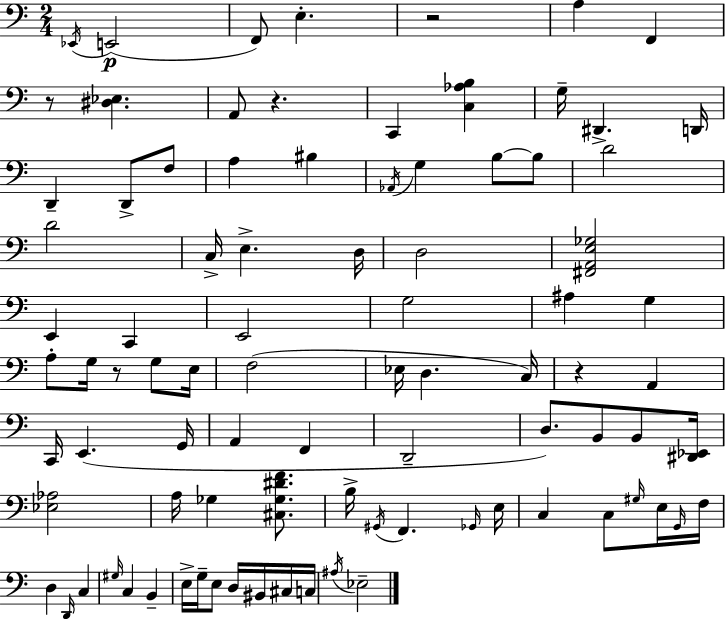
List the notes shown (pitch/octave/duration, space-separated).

{Eb2/s} E2/h F2/e E3/q. R/h A3/q F2/q R/e [D#3,Eb3]/q. A2/e R/q. C2/q [C3,Ab3,B3]/q G3/s D#2/q. D2/s D2/q D2/e F3/e A3/q B#3/q {Ab2/s} G3/q B3/e B3/e D4/h D4/h C3/s E3/q. D3/s D3/h [F#2,A2,E3,Gb3]/h E2/q C2/q E2/h G3/h A#3/q G3/q A3/e G3/s R/e G3/e E3/s F3/h Eb3/s D3/q. C3/s R/q A2/q C2/s E2/q. G2/s A2/q F2/q D2/h D3/e. B2/e B2/e [D#2,Eb2]/s [Eb3,Ab3]/h A3/s Gb3/q [C#3,Gb3,D#4,F4]/e. B3/s {G#2/s} F2/q. {Gb2/s} E3/s C3/q C3/e {G#3/s} E3/s {G2/s} F3/s D3/q {D2/s} C3/q {G#3/s} C3/q B2/q E3/s G3/s E3/e D3/s B#2/s C#3/s C3/s {A#3/s} Eb3/h